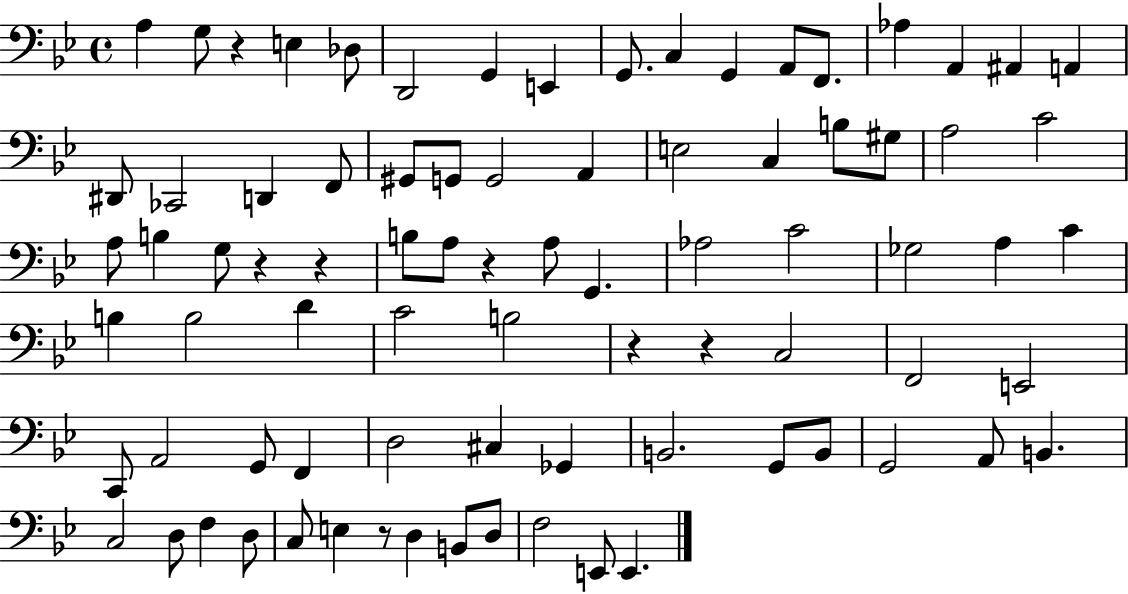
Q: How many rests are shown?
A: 7